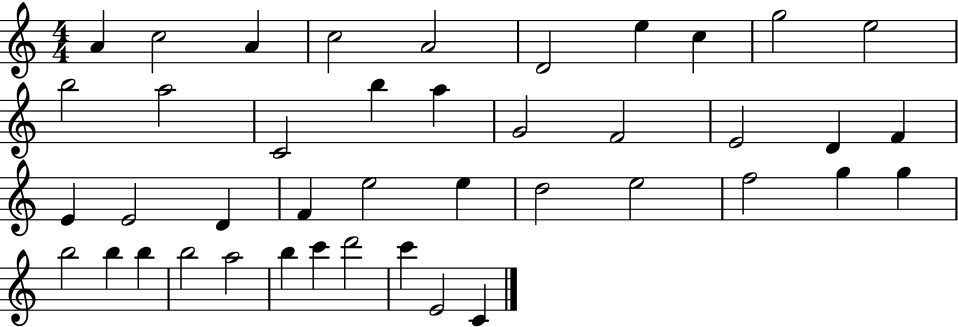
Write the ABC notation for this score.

X:1
T:
M:4/4
L:1/8
K:C
A2 c4 A2 | c4 A4 | D4 e2 c2 | g4 e4 |
b4 a4 | C4 b2 a2 | G4 F4 | E4 D2 F2 |
E2 E4 D2 | F2 e4 e2 | d4 e4 | f4 g2 g2 |
b4 b2 b2 | b4 a4 | b2 c'2 d'4 | c'2 E4 C2 |]